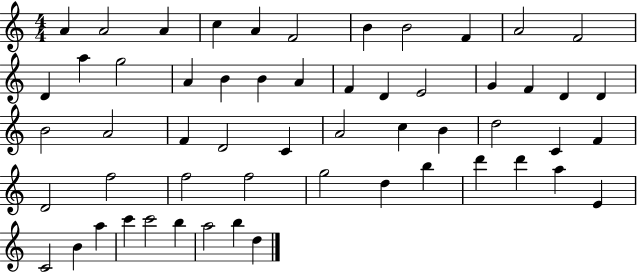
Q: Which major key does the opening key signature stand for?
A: C major